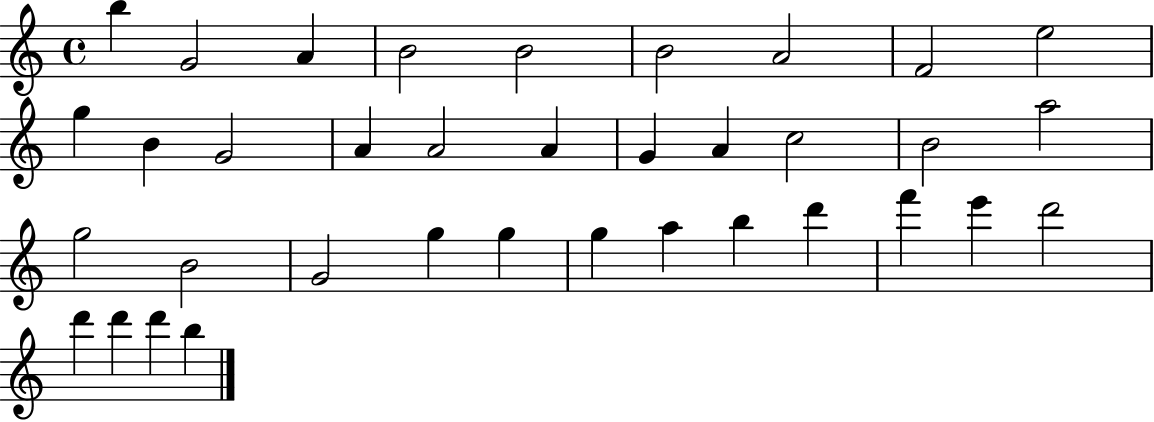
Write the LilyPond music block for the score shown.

{
  \clef treble
  \time 4/4
  \defaultTimeSignature
  \key c \major
  b''4 g'2 a'4 | b'2 b'2 | b'2 a'2 | f'2 e''2 | \break g''4 b'4 g'2 | a'4 a'2 a'4 | g'4 a'4 c''2 | b'2 a''2 | \break g''2 b'2 | g'2 g''4 g''4 | g''4 a''4 b''4 d'''4 | f'''4 e'''4 d'''2 | \break d'''4 d'''4 d'''4 b''4 | \bar "|."
}